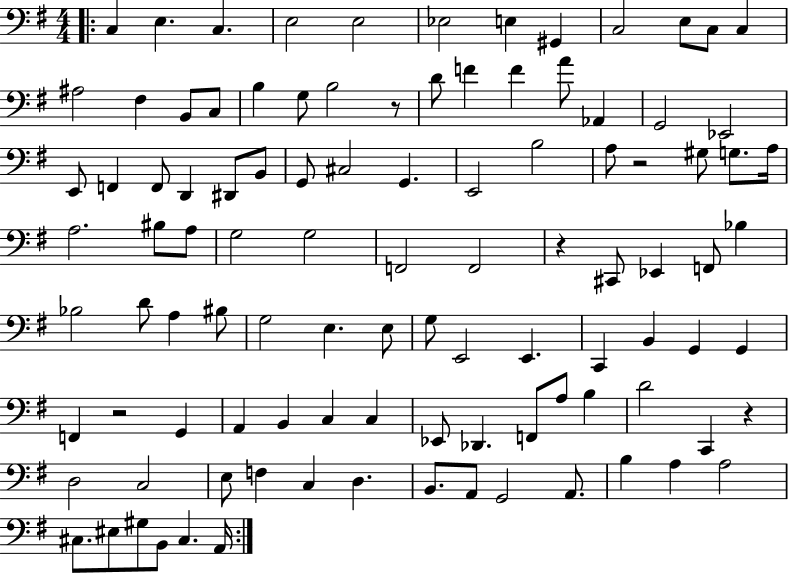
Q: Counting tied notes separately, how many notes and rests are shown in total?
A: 103